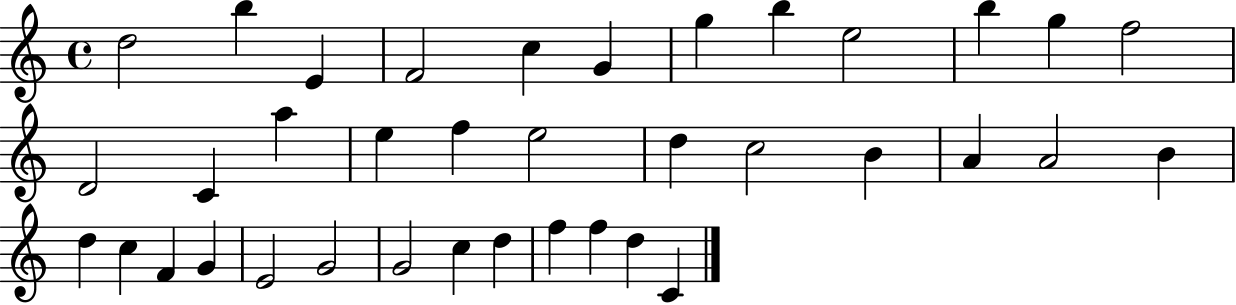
{
  \clef treble
  \time 4/4
  \defaultTimeSignature
  \key c \major
  d''2 b''4 e'4 | f'2 c''4 g'4 | g''4 b''4 e''2 | b''4 g''4 f''2 | \break d'2 c'4 a''4 | e''4 f''4 e''2 | d''4 c''2 b'4 | a'4 a'2 b'4 | \break d''4 c''4 f'4 g'4 | e'2 g'2 | g'2 c''4 d''4 | f''4 f''4 d''4 c'4 | \break \bar "|."
}